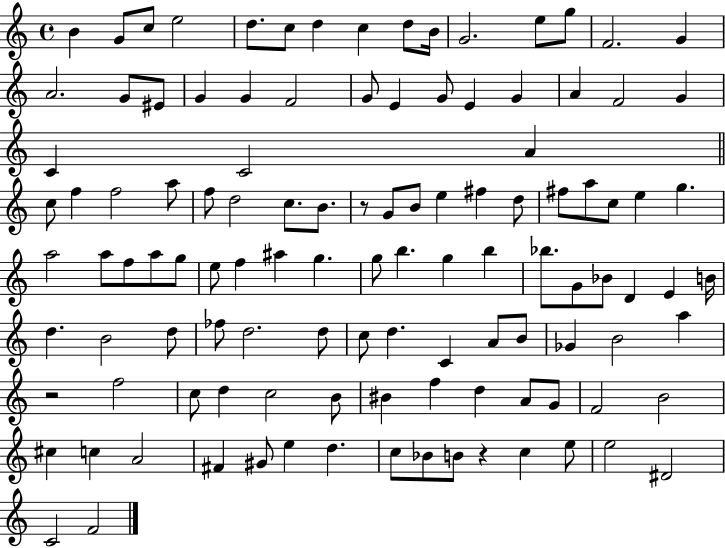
B4/q G4/e C5/e E5/h D5/e. C5/e D5/q C5/q D5/e B4/s G4/h. E5/e G5/e F4/h. G4/q A4/h. G4/e E#4/e G4/q G4/q F4/h G4/e E4/q G4/e E4/q G4/q A4/q F4/h G4/q C4/q C4/h A4/q C5/e F5/q F5/h A5/e F5/e D5/h C5/e. B4/e. R/e G4/e B4/e E5/q F#5/q D5/e F#5/e A5/e C5/e E5/q G5/q. A5/h A5/e F5/e A5/e G5/e E5/e F5/q A#5/q G5/q. G5/e B5/q. G5/q B5/q Bb5/e. G4/e Bb4/e D4/q E4/q B4/s D5/q. B4/h D5/e Fb5/e D5/h. D5/e C5/e D5/q. C4/q A4/e B4/e Gb4/q B4/h A5/q R/h F5/h C5/e D5/q C5/h B4/e B#4/q F5/q D5/q A4/e G4/e F4/h B4/h C#5/q C5/q A4/h F#4/q G#4/e E5/q D5/q. C5/e Bb4/e B4/e R/q C5/q E5/e E5/h D#4/h C4/h F4/h